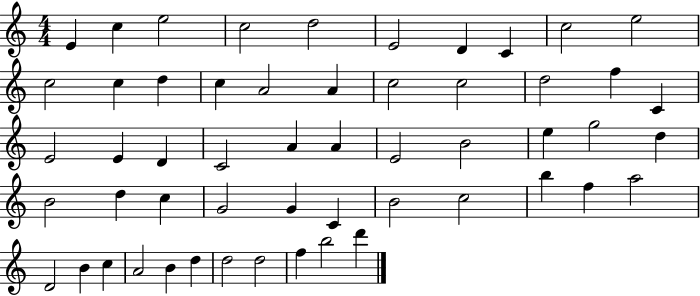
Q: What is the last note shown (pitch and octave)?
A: D6